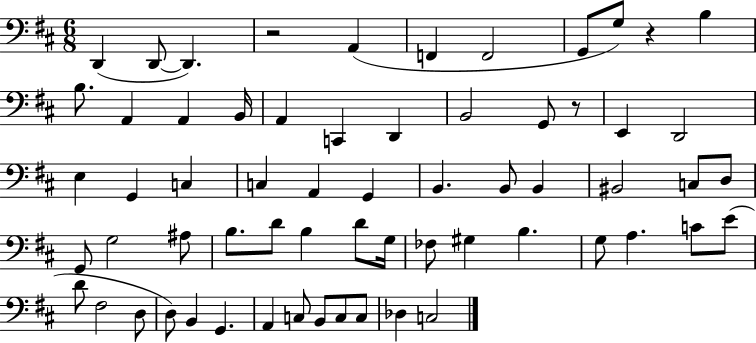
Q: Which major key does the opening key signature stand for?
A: D major